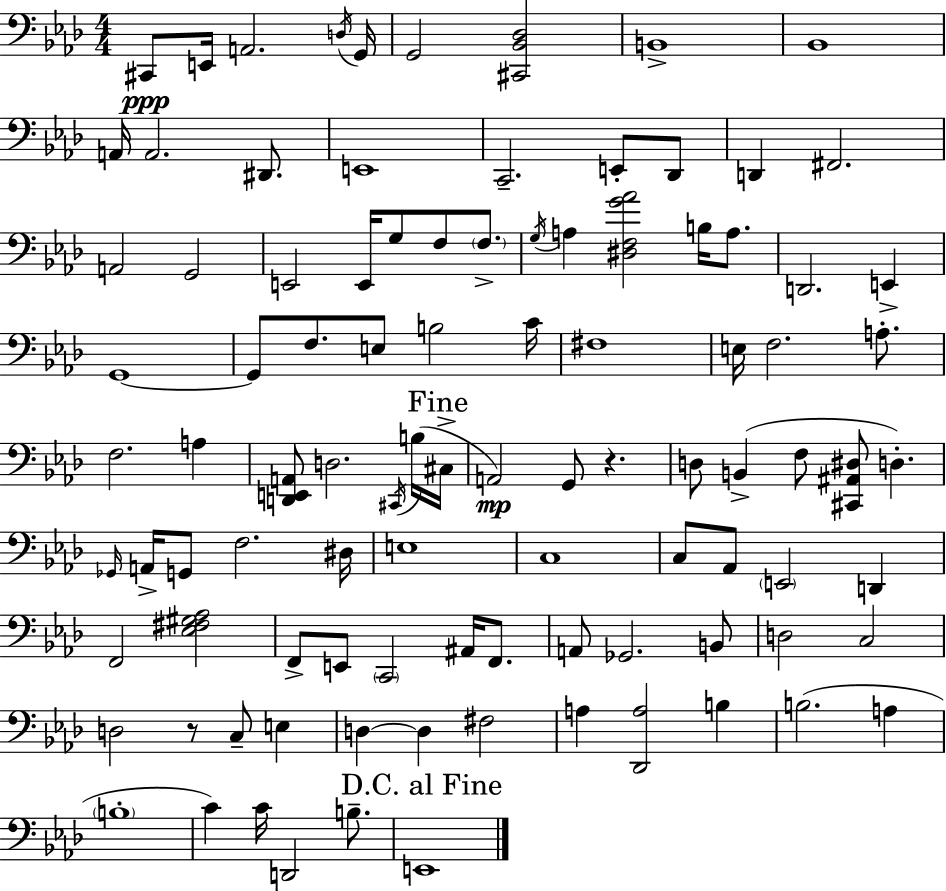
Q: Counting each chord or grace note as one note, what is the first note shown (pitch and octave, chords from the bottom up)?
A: C#2